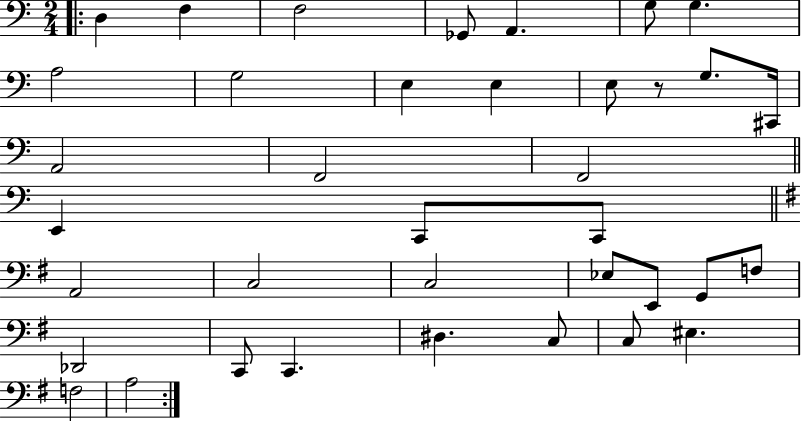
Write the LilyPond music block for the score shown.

{
  \clef bass
  \numericTimeSignature
  \time 2/4
  \key c \major
  \repeat volta 2 { \bar ".|:" d4 f4 | f2 | ges,8 a,4. | g8 g4. | \break a2 | g2 | e4 e4 | e8 r8 g8. cis,16 | \break a,2 | f,2 | f,2 | \bar "||" \break \key c \major e,4 c,8 c,8 | \bar "||" \break \key g \major a,2 | c2 | c2 | ees8 e,8 g,8 f8 | \break des,2 | c,8 c,4. | dis4. c8 | c8 eis4. | \break f2 | a2 | }
}